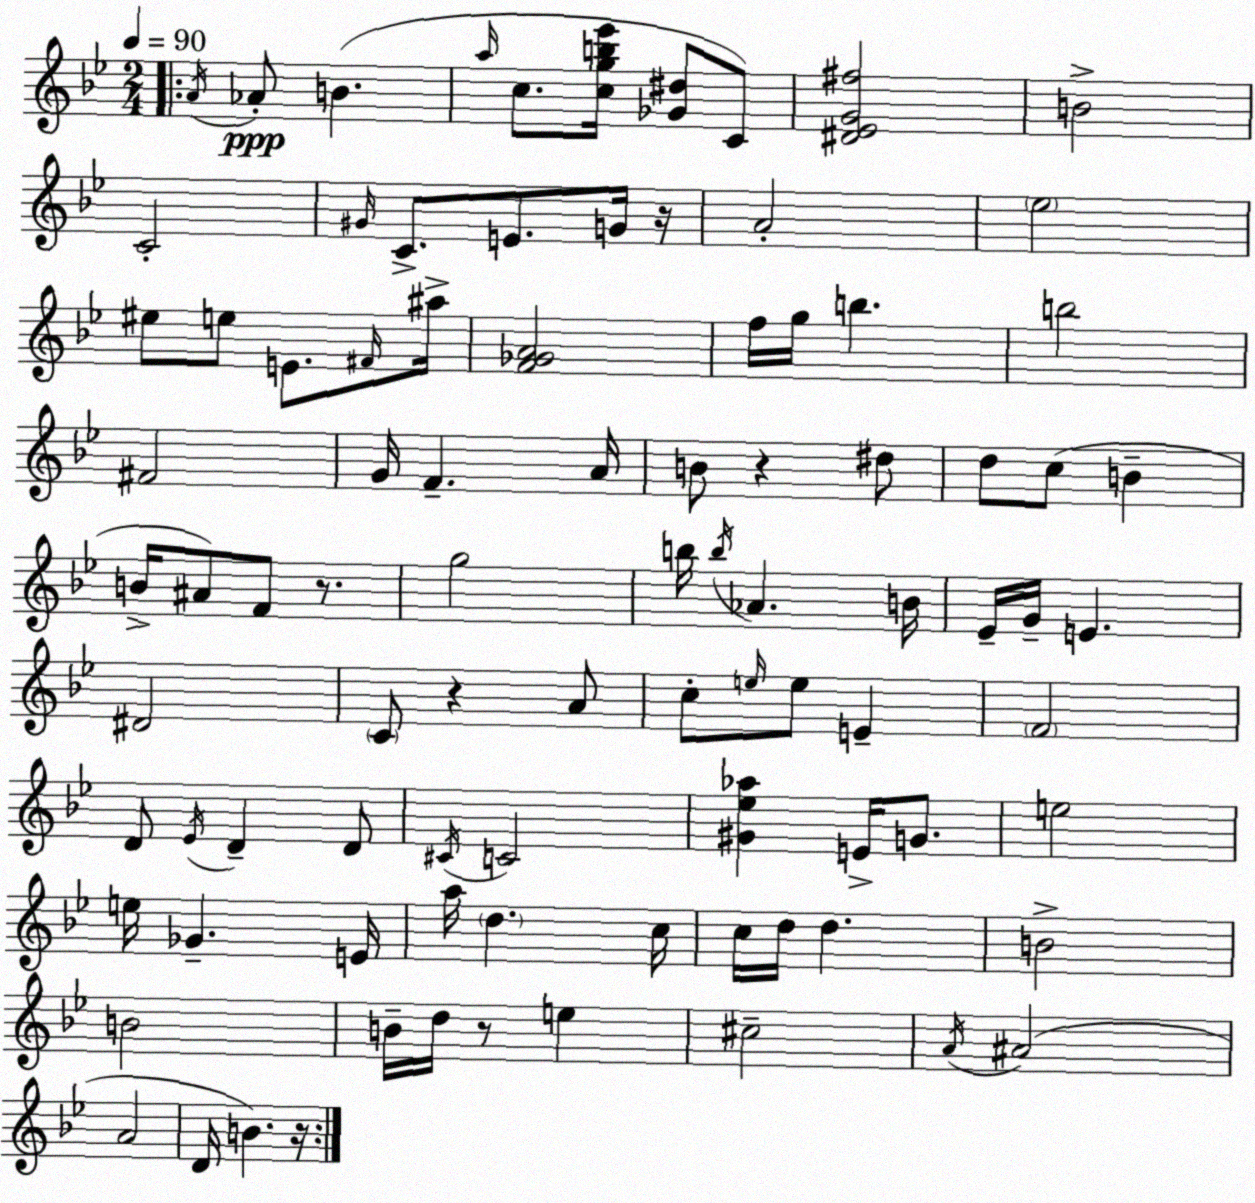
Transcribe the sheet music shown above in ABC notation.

X:1
T:
M:2/4
L:1/8
Q:1/4=90
K:Bb
|: {/A/2} !ppp!._A (=B3 | {a/2} c3/2 [cg=be']/2 [_G^d] C) | [^DEG^f]4 | !accent!=B4 |
.C4 | {^G/2} !accent!C3/2 =E3/2 =G/2 z/2 | .A4 | e4 |
^e =e =E3/2 {^F/2} !accent!^a/2 | [F_GA]4 | f/2 g/2 =b3 | =b4 |
^F4 | G/2 !tenuto!F3 A/2 | =B z2 ^d | d (c !tenuto!=B2 |
!accent!=B/2 ^A) F z3/2 | g4 | =b/2 {/=b/2} _A3 =B/2 | !tenuto!E/2 !tenuto!G/2 =E3 |
^D4 | C z2 A | .c {=e/2} =e !tenuto!=E2 | F4 |
D {/E/2} !tenuto!D2 D | {/^C/2} =C4 | [^Ge_a]2 !accent!=E/2 =G3/2 | =e4 |
=e/2 !tenuto!_G3 =E/2 | a/2 d3 c/2 | c/2 d/2 d3 | !accent!=B4 |
=B4 | !tenuto!=B/2 d/2 z =e2 | !tenuto!^c4 | {/A/2} (^A4 |
A4 | D/2 =B3) z/2 :|